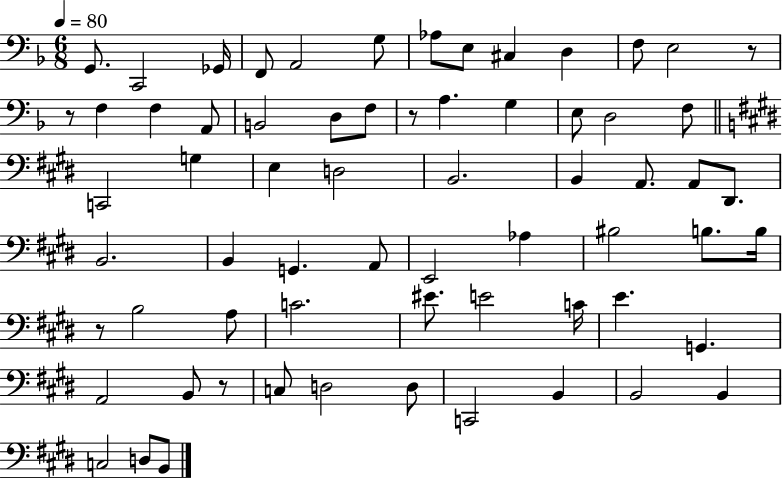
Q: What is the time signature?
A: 6/8